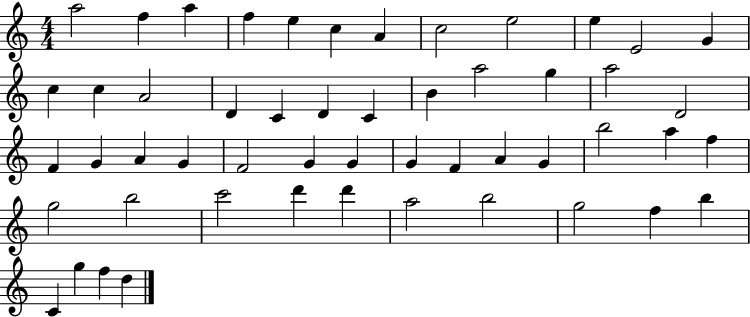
{
  \clef treble
  \numericTimeSignature
  \time 4/4
  \key c \major
  a''2 f''4 a''4 | f''4 e''4 c''4 a'4 | c''2 e''2 | e''4 e'2 g'4 | \break c''4 c''4 a'2 | d'4 c'4 d'4 c'4 | b'4 a''2 g''4 | a''2 d'2 | \break f'4 g'4 a'4 g'4 | f'2 g'4 g'4 | g'4 f'4 a'4 g'4 | b''2 a''4 f''4 | \break g''2 b''2 | c'''2 d'''4 d'''4 | a''2 b''2 | g''2 f''4 b''4 | \break c'4 g''4 f''4 d''4 | \bar "|."
}